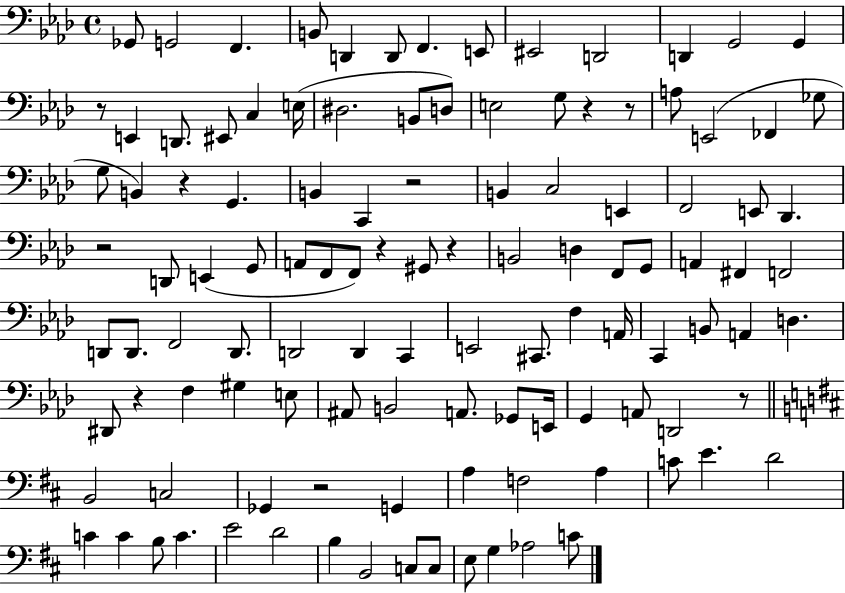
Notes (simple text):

Gb2/e G2/h F2/q. B2/e D2/q D2/e F2/q. E2/e E#2/h D2/h D2/q G2/h G2/q R/e E2/q D2/e. E#2/e C3/q E3/s D#3/h. B2/e D3/e E3/h G3/e R/q R/e A3/e E2/h Fb2/q Gb3/e G3/e B2/q R/q G2/q. B2/q C2/q R/h B2/q C3/h E2/q F2/h E2/e Db2/q. R/h D2/e E2/q G2/e A2/e F2/e F2/e R/q G#2/e R/q B2/h D3/q F2/e G2/e A2/q F#2/q F2/h D2/e D2/e. F2/h D2/e. D2/h D2/q C2/q E2/h C#2/e. F3/q A2/s C2/q B2/e A2/q D3/q. D#2/e R/q F3/q G#3/q E3/e A#2/e B2/h A2/e. Gb2/e E2/s G2/q A2/e D2/h R/e B2/h C3/h Gb2/q R/h G2/q A3/q F3/h A3/q C4/e E4/q. D4/h C4/q C4/q B3/e C4/q. E4/h D4/h B3/q B2/h C3/e C3/e E3/e G3/q Ab3/h C4/e